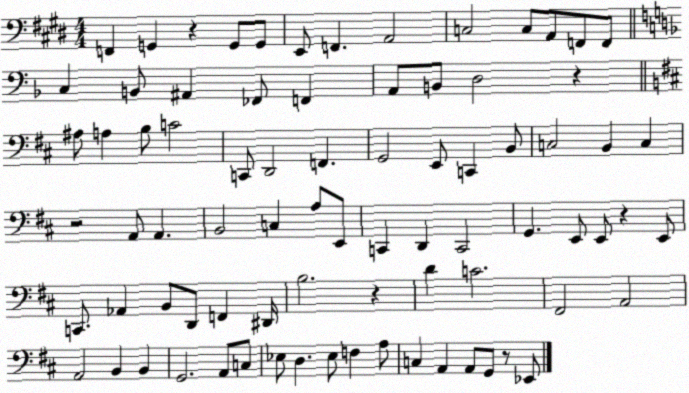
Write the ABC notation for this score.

X:1
T:
M:4/4
L:1/8
K:E clef=bass
=F,,2 =G,,2 z2 =G,, =G,, | E,, =F,,3 A,,4 | =C,4 =C, A,, =F,, =F,, ||
K:F clef=bass
C,2 =B,, ^A,,2 _F,, =F,,2 | A,, =B,, D,4 z2 ||
K:D clef=bass
^A, =A,2 B, =C4 | =C,, D,,4 =F,,3 | G,,4 E,, =C,,2 B,, | =C,4 B,,2 =C,2 |
z4 A,, A,,3 | B,,4 =C,2 A, E,, | =C,,2 D,,2 =C,,4 | G,,3 E,, E,, z2 E,, |
=C,,3/2 _A,,2 B,, D,, =F,,2 ^D,,/2 | B,6 z2 | D2 =C6 | F,,4 A,,4 |
A,,4 B,,2 B,,2 | G,,6 A,, =C, | _E, D,3 _E, =F,2 A, | =C,2 A,,2 A,, G,, z _E,, |]